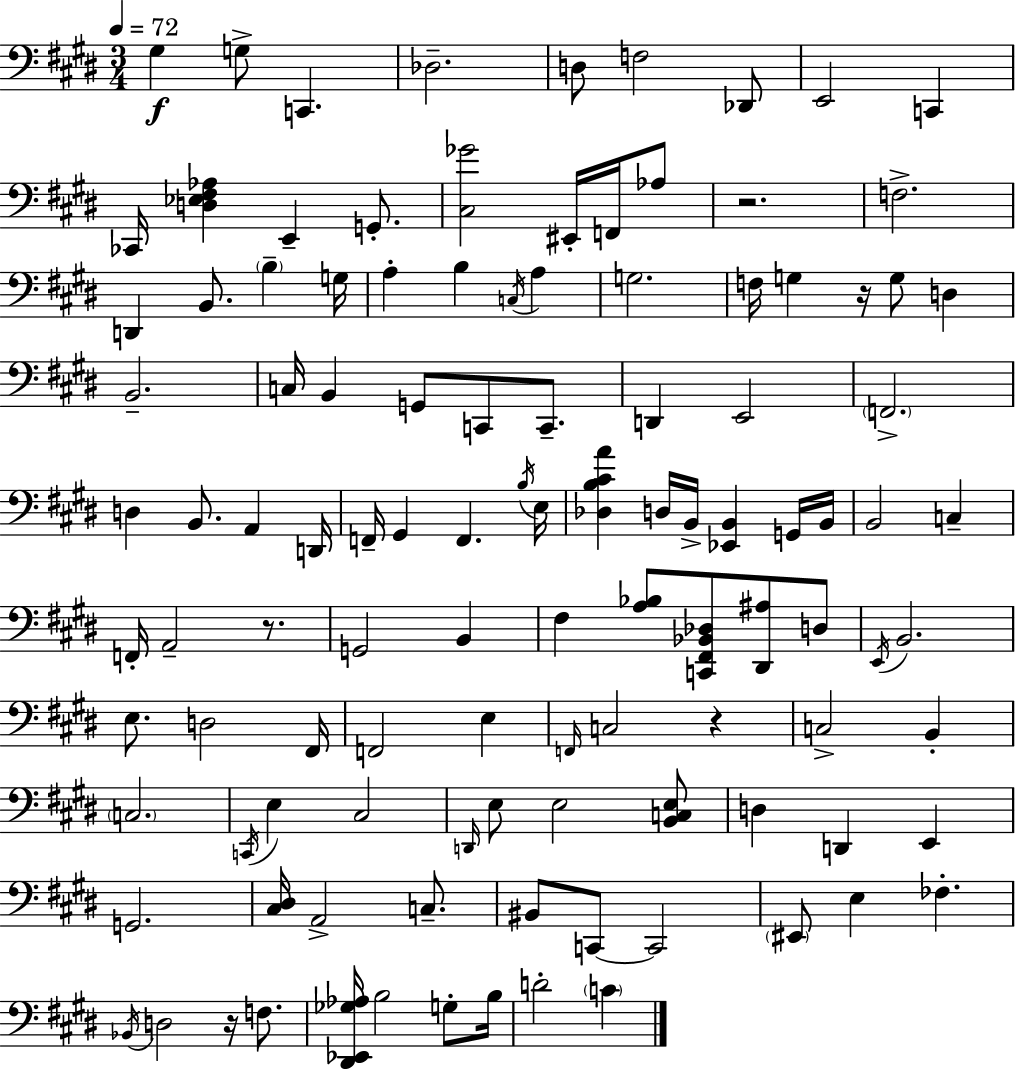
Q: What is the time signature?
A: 3/4